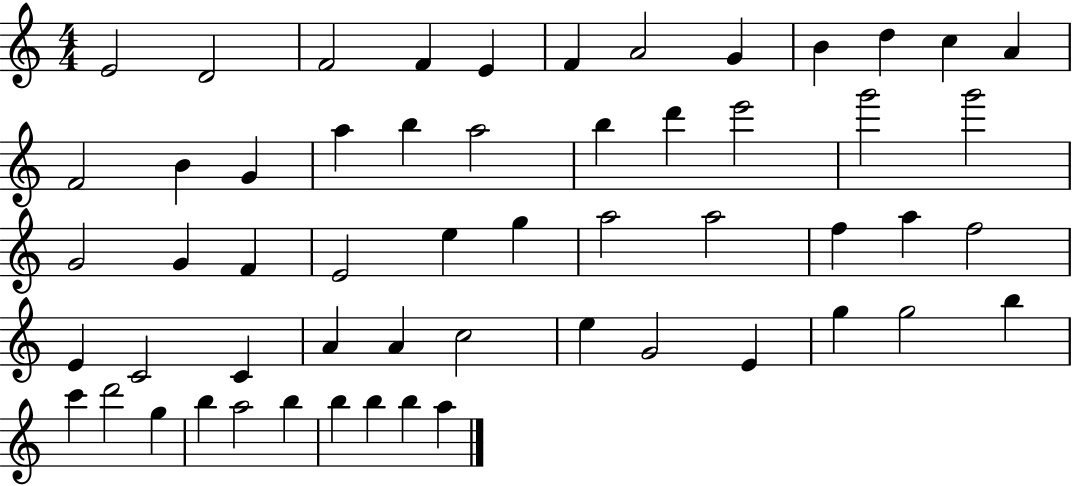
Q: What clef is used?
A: treble